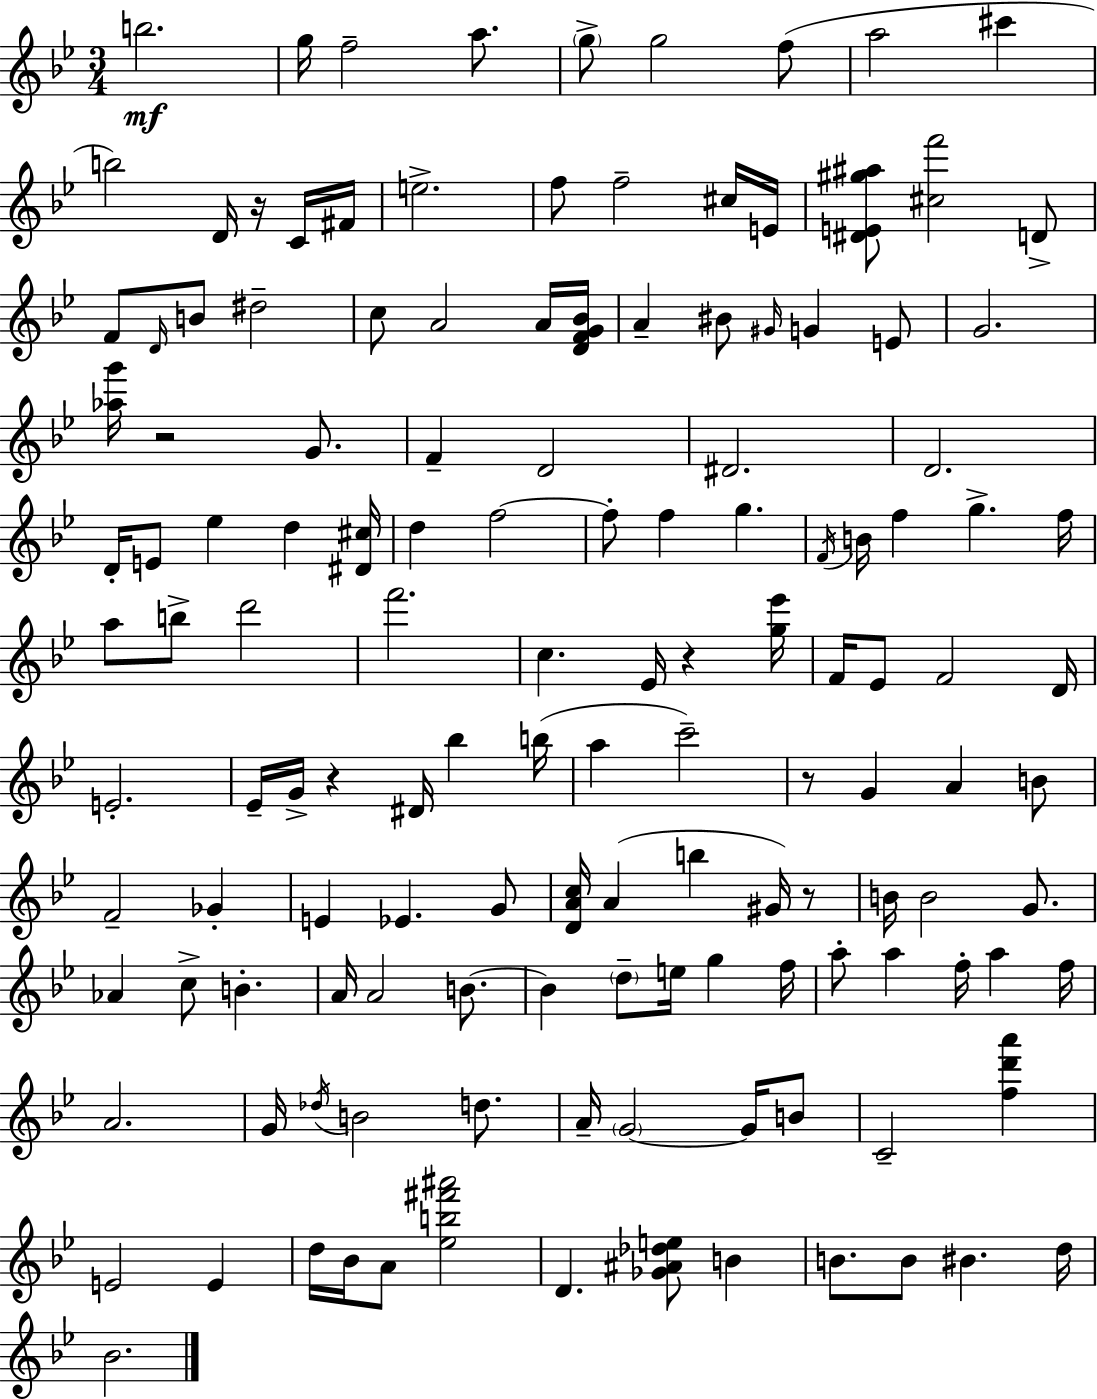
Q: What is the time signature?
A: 3/4